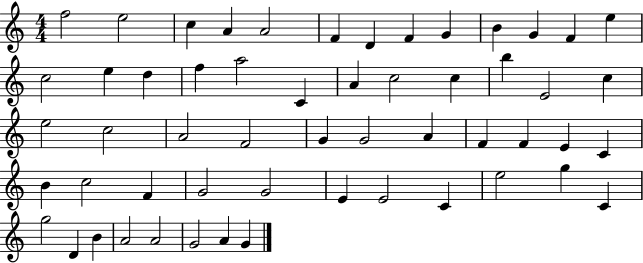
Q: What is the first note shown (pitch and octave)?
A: F5